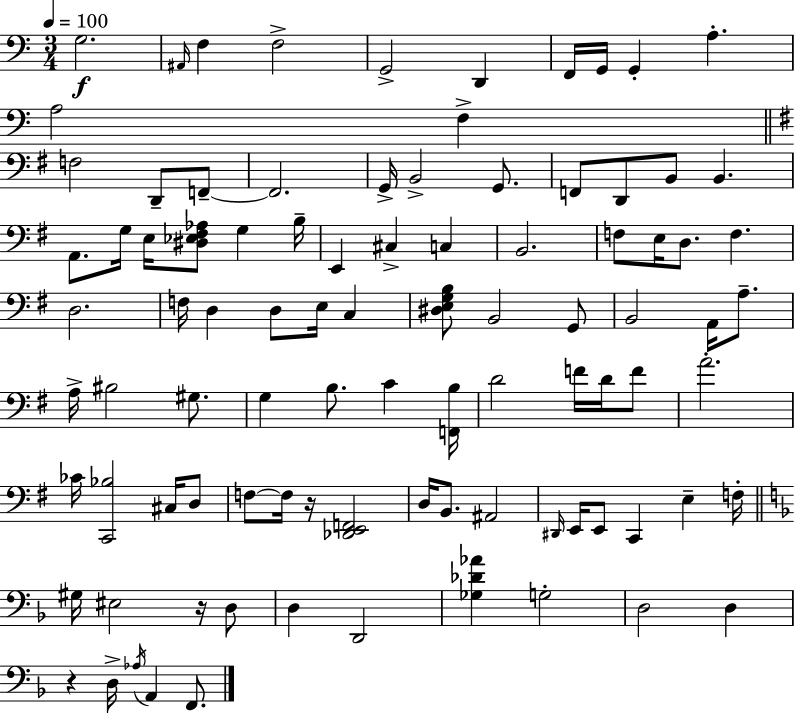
G3/h. {A#2/s} F3/q F3/h G2/h D2/q F2/s G2/s G2/q A3/q. A3/h F3/q F3/h D2/e F2/e F2/h. G2/s B2/h G2/e. F2/e D2/e B2/e B2/q. A2/e. G3/s E3/s [D#3,Eb3,F#3,Ab3]/e G3/q B3/s E2/q C#3/q C3/q B2/h. F3/e E3/s D3/e. F3/q. D3/h. F3/s D3/q D3/e E3/s C3/q [D#3,E3,G3,B3]/e B2/h G2/e B2/h A2/s A3/e. A3/s B#3/h G#3/e. G3/q B3/e. C4/q [F2,B3]/s D4/h F4/s D4/s F4/e A4/h. Cb4/s [C2,Bb3]/h C#3/s D3/e F3/e F3/s R/s [Db2,E2,F2]/h D3/s B2/e. A#2/h {D#2/s} E2/s E2/e C2/q E3/q F3/s G#3/s E#3/h R/s D3/e D3/q D2/h [Gb3,Db4,Ab4]/q G3/h D3/h D3/q R/q D3/s {Ab3/s} A2/q F2/e.